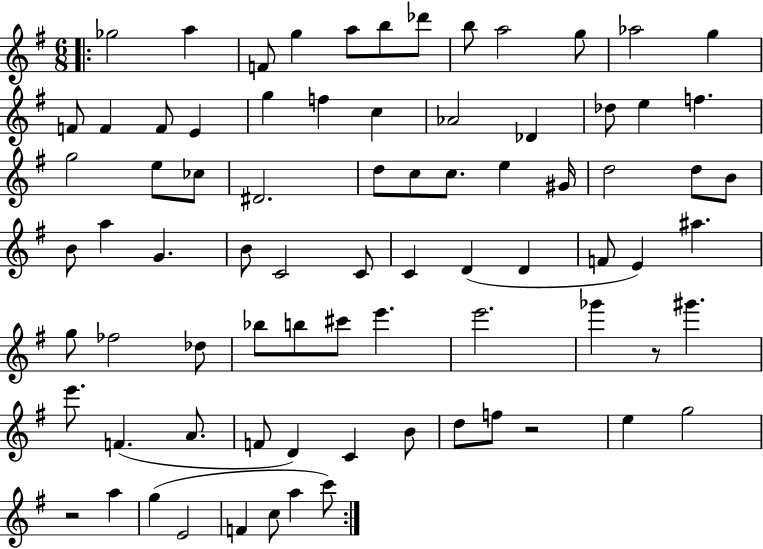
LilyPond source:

{
  \clef treble
  \numericTimeSignature
  \time 6/8
  \key g \major
  \repeat volta 2 { \bar ".|:" ges''2 a''4 | f'8 g''4 a''8 b''8 des'''8 | b''8 a''2 g''8 | aes''2 g''4 | \break f'8 f'4 f'8 e'4 | g''4 f''4 c''4 | aes'2 des'4 | des''8 e''4 f''4. | \break g''2 e''8 ces''8 | dis'2. | d''8 c''8 c''8. e''4 gis'16 | d''2 d''8 b'8 | \break b'8 a''4 g'4. | b'8 c'2 c'8 | c'4 d'4( d'4 | f'8 e'4) ais''4. | \break g''8 fes''2 des''8 | bes''8 b''8 cis'''8 e'''4. | e'''2. | ges'''4 r8 gis'''4. | \break e'''8. f'4.( a'8. | f'8 d'4) c'4 b'8 | d''8 f''8 r2 | e''4 g''2 | \break r2 a''4 | g''4( e'2 | f'4 c''8 a''4 c'''8) | }
}